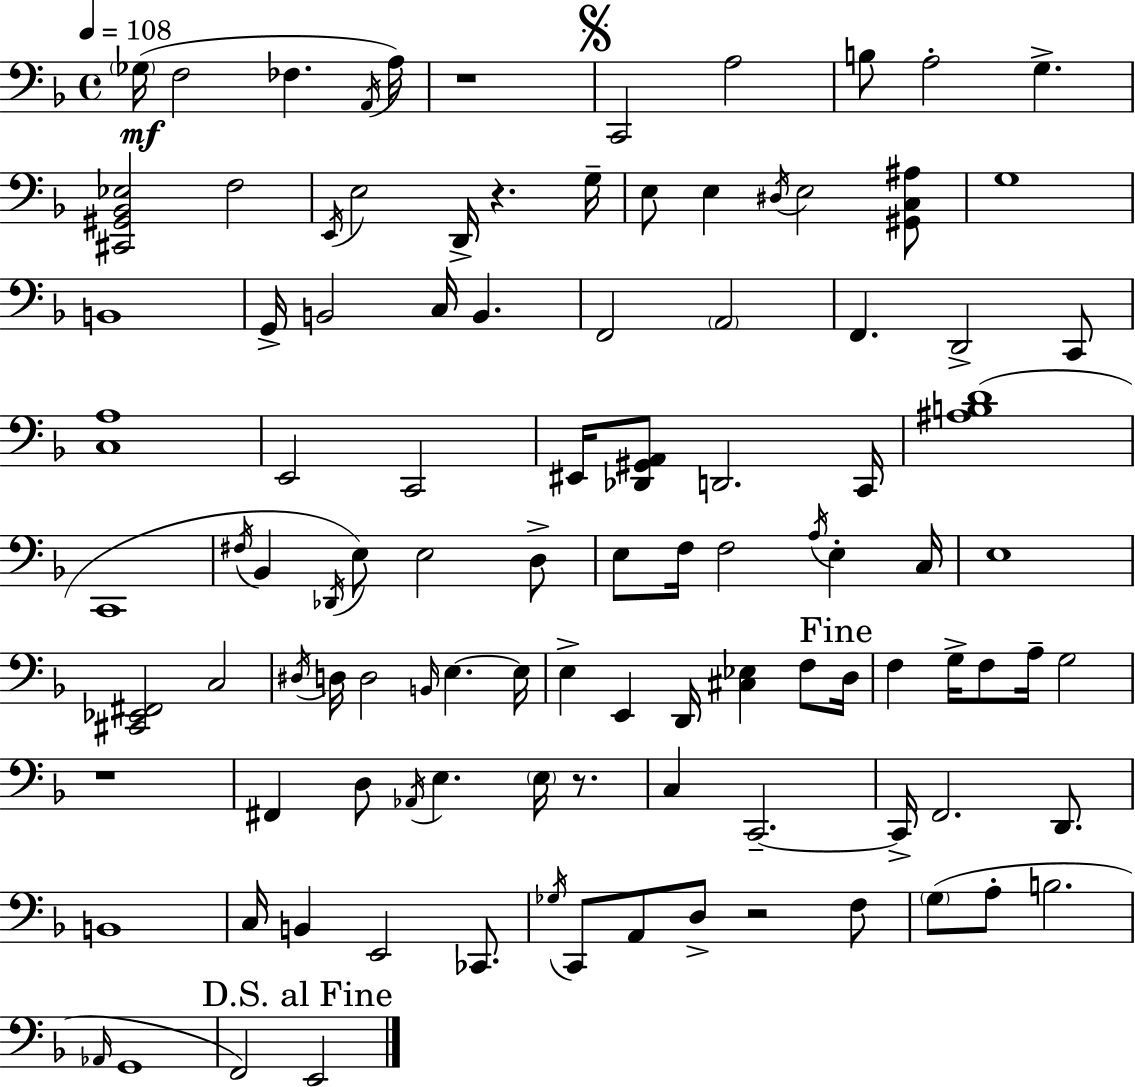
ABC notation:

X:1
T:
M:C
L:1/8
Q:1/4=108
K:Dm clef=bass
(!mf!_G,/2 F,4 _F,3 {/A,,/2} A,/2) | z8 !segno!| C,,4 A,4 | =B, .A,4 !accent!G,3 |
[^C,,^G,,B,,_E,]4 F,4 | {/E,,/2} E,4 !accent!D,,/2 z3 !tenuto!G,/2 | E, E,2 {/^D,/2} E,4 [^G,,C,^A,] | G,8 |
=B,,8 | !accent!G,,/2 =B,,4 C,/2 =B,,3 | F,,4 A,,4 | F,,3 !accent!D,,4 C,, |
[C,A,]8 | E,,4 C,,4 | ^E,,/2 [_D,,^G,,A,,] =D,,6 C,,/2 | ([^A,=B,D]8 |
C,,8 | {/^F,/2} B,,2 {/_D,,/2} E,) E,4 !accent!=D, | E, F,/2 F,4 {/A,/2} .E,2 C,/2 | E,8 |
[^C,,_E,,^F,,]4 =C,4 | {/^D,/2} =D,/2 =D,4 {=B,,/2} E,3- E,/2 | !accent!E,2 E,,2 D,,/2 [^C,_E,]2 F, D,/2 "^Fine"| F,2 !accent!G,/2 F, !tenuto!A,/2 G,4 |
z8 | ^F,,2 D, {/_A,,/2} E,3 E,/2 z3/2 | C,2 !tenuto!C,,6- | !accent!C,,/2 F,,6 D,,3/2 |
=B,,8 | C,/2 =B,,2 E,,4 _C,,3/2 | {/_G,/2} C,, A,, !accent!D, z4 F, | (G, .A, =B,6 |
{_A,,/2} G,,8 | F,,4) E,,4 "^D.S. al Fine"|]